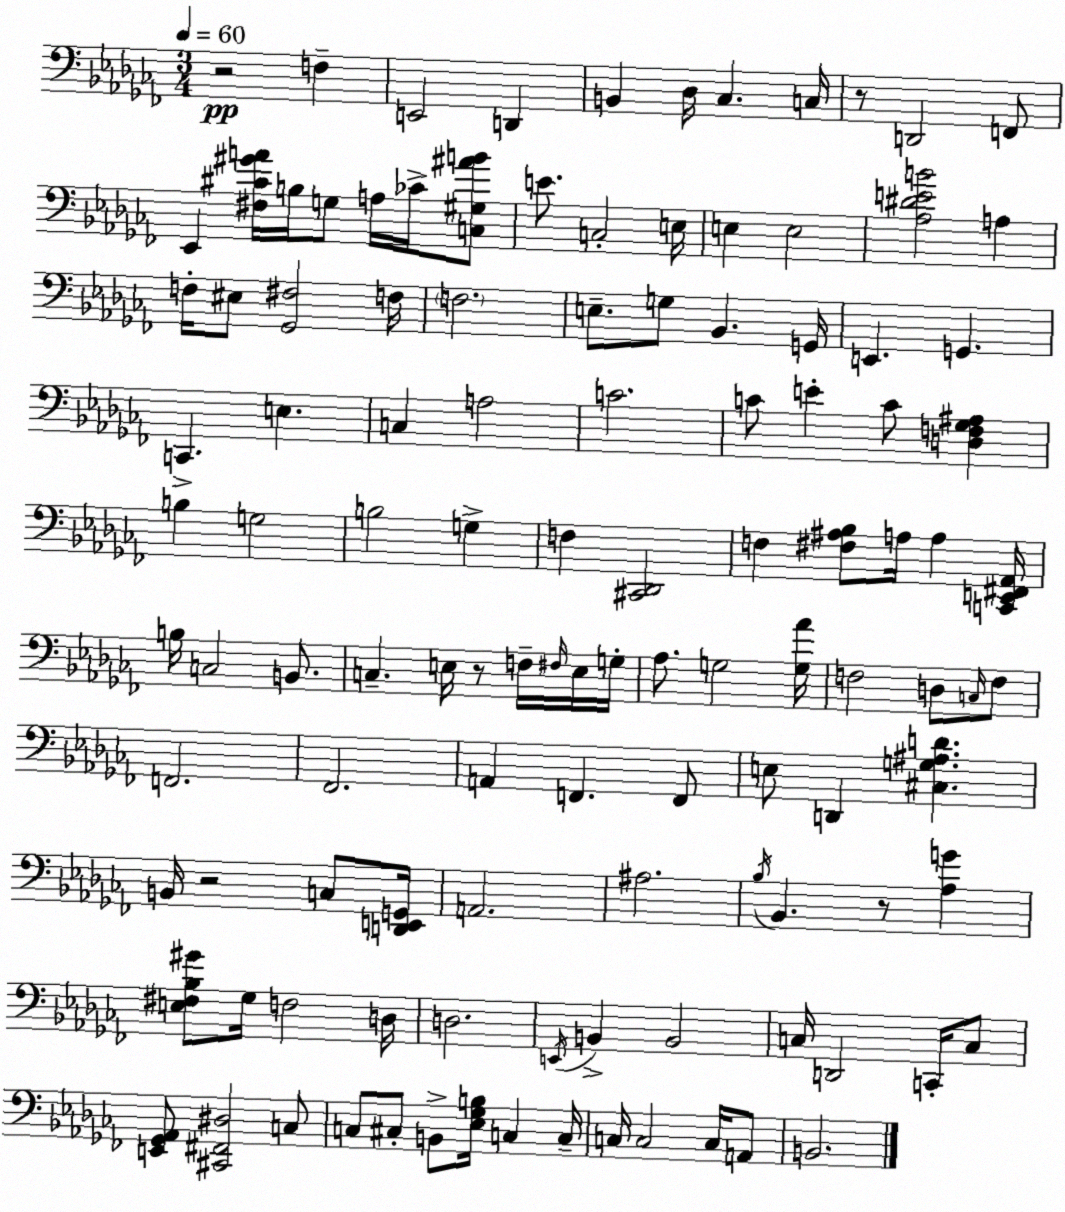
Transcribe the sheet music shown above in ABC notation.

X:1
T:
M:3/4
L:1/8
Q:1/4=60
K:Abm clef=bass
!pp!z4 !tenuto!=F,2 | =E,,4 =D,,2 | =B,,2 D,/2 C,3 =C,/2 | z =D,,4 =F,, |
E,,2 [^F,^C^G=A]/2 =B,/2 =G, =A,/2 !accent!_C/2 [=C,^G,^A=B] | =E3/2 .=C,4 =E,/2 | =E,2 =E,4 | [A,^D=E=B]4 =A,2 |
.=F,/2 ^E, [G,,^F,]4 =F,/2 | =F,6 | !tenuto!=E,3/2 =G, B,,3 =G,,/2 | =E,,3 =G,,3 |
!accent!=C,,3 =E,3 | =C,2 =A,4 | =C6 | =C .=E2 =C [=D,=F,G,^A,]2 |
=B,2 =G,4 | =B,4 !accent!=G,2 | =F,2 [^C,,D,,]4 | =F,2 [^F,^A,B,] =A,/2 =A,2 [=C,,=E,,^F,,_A,,]/2 |
=B,/2 =C,4 =B,,3/2 | !tenuto!=C,3 =E,/2 z !tenuto!=F,/2 {^F,/2} =E,/2 .=G,/2 | A,3/2 =G,4 [=G,A]/2 | =F,4 =D, {=C,/2} =F, |
=F,,6 | F,,6 | =A,,2 =F,,3 =F,, | =E, =D,,2 [^C,=G,^A,=D]3 |
=B,,/2 z4 =C, [=D,,=E,,=G,,]/2 | =A,,6 | ^A,6 | {/B,/2} B,,3 z [A,=G]2 |
[=E,^F,B,^G] _G,/2 =F,4 =D,/2 | =D,6 | {/=E,,/2} !accent!=B,,2 =B,,4 | =C,/2 =D,,4 .=C,,/2 =C, |
[=E,,G,,A,,] [^C,,^F,,^D,]4 =C, | =C, .^C, !accent!=B,, [E,G,=B,]/2 =C,2 !tenuto!=C,/2 | =C,/2 =C,4 =C,/2 =A,, | =B,,6 |]